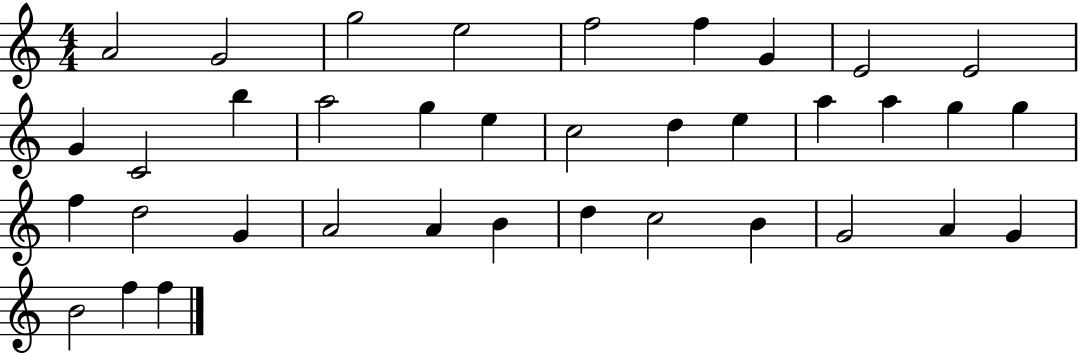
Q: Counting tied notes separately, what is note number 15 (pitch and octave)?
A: E5